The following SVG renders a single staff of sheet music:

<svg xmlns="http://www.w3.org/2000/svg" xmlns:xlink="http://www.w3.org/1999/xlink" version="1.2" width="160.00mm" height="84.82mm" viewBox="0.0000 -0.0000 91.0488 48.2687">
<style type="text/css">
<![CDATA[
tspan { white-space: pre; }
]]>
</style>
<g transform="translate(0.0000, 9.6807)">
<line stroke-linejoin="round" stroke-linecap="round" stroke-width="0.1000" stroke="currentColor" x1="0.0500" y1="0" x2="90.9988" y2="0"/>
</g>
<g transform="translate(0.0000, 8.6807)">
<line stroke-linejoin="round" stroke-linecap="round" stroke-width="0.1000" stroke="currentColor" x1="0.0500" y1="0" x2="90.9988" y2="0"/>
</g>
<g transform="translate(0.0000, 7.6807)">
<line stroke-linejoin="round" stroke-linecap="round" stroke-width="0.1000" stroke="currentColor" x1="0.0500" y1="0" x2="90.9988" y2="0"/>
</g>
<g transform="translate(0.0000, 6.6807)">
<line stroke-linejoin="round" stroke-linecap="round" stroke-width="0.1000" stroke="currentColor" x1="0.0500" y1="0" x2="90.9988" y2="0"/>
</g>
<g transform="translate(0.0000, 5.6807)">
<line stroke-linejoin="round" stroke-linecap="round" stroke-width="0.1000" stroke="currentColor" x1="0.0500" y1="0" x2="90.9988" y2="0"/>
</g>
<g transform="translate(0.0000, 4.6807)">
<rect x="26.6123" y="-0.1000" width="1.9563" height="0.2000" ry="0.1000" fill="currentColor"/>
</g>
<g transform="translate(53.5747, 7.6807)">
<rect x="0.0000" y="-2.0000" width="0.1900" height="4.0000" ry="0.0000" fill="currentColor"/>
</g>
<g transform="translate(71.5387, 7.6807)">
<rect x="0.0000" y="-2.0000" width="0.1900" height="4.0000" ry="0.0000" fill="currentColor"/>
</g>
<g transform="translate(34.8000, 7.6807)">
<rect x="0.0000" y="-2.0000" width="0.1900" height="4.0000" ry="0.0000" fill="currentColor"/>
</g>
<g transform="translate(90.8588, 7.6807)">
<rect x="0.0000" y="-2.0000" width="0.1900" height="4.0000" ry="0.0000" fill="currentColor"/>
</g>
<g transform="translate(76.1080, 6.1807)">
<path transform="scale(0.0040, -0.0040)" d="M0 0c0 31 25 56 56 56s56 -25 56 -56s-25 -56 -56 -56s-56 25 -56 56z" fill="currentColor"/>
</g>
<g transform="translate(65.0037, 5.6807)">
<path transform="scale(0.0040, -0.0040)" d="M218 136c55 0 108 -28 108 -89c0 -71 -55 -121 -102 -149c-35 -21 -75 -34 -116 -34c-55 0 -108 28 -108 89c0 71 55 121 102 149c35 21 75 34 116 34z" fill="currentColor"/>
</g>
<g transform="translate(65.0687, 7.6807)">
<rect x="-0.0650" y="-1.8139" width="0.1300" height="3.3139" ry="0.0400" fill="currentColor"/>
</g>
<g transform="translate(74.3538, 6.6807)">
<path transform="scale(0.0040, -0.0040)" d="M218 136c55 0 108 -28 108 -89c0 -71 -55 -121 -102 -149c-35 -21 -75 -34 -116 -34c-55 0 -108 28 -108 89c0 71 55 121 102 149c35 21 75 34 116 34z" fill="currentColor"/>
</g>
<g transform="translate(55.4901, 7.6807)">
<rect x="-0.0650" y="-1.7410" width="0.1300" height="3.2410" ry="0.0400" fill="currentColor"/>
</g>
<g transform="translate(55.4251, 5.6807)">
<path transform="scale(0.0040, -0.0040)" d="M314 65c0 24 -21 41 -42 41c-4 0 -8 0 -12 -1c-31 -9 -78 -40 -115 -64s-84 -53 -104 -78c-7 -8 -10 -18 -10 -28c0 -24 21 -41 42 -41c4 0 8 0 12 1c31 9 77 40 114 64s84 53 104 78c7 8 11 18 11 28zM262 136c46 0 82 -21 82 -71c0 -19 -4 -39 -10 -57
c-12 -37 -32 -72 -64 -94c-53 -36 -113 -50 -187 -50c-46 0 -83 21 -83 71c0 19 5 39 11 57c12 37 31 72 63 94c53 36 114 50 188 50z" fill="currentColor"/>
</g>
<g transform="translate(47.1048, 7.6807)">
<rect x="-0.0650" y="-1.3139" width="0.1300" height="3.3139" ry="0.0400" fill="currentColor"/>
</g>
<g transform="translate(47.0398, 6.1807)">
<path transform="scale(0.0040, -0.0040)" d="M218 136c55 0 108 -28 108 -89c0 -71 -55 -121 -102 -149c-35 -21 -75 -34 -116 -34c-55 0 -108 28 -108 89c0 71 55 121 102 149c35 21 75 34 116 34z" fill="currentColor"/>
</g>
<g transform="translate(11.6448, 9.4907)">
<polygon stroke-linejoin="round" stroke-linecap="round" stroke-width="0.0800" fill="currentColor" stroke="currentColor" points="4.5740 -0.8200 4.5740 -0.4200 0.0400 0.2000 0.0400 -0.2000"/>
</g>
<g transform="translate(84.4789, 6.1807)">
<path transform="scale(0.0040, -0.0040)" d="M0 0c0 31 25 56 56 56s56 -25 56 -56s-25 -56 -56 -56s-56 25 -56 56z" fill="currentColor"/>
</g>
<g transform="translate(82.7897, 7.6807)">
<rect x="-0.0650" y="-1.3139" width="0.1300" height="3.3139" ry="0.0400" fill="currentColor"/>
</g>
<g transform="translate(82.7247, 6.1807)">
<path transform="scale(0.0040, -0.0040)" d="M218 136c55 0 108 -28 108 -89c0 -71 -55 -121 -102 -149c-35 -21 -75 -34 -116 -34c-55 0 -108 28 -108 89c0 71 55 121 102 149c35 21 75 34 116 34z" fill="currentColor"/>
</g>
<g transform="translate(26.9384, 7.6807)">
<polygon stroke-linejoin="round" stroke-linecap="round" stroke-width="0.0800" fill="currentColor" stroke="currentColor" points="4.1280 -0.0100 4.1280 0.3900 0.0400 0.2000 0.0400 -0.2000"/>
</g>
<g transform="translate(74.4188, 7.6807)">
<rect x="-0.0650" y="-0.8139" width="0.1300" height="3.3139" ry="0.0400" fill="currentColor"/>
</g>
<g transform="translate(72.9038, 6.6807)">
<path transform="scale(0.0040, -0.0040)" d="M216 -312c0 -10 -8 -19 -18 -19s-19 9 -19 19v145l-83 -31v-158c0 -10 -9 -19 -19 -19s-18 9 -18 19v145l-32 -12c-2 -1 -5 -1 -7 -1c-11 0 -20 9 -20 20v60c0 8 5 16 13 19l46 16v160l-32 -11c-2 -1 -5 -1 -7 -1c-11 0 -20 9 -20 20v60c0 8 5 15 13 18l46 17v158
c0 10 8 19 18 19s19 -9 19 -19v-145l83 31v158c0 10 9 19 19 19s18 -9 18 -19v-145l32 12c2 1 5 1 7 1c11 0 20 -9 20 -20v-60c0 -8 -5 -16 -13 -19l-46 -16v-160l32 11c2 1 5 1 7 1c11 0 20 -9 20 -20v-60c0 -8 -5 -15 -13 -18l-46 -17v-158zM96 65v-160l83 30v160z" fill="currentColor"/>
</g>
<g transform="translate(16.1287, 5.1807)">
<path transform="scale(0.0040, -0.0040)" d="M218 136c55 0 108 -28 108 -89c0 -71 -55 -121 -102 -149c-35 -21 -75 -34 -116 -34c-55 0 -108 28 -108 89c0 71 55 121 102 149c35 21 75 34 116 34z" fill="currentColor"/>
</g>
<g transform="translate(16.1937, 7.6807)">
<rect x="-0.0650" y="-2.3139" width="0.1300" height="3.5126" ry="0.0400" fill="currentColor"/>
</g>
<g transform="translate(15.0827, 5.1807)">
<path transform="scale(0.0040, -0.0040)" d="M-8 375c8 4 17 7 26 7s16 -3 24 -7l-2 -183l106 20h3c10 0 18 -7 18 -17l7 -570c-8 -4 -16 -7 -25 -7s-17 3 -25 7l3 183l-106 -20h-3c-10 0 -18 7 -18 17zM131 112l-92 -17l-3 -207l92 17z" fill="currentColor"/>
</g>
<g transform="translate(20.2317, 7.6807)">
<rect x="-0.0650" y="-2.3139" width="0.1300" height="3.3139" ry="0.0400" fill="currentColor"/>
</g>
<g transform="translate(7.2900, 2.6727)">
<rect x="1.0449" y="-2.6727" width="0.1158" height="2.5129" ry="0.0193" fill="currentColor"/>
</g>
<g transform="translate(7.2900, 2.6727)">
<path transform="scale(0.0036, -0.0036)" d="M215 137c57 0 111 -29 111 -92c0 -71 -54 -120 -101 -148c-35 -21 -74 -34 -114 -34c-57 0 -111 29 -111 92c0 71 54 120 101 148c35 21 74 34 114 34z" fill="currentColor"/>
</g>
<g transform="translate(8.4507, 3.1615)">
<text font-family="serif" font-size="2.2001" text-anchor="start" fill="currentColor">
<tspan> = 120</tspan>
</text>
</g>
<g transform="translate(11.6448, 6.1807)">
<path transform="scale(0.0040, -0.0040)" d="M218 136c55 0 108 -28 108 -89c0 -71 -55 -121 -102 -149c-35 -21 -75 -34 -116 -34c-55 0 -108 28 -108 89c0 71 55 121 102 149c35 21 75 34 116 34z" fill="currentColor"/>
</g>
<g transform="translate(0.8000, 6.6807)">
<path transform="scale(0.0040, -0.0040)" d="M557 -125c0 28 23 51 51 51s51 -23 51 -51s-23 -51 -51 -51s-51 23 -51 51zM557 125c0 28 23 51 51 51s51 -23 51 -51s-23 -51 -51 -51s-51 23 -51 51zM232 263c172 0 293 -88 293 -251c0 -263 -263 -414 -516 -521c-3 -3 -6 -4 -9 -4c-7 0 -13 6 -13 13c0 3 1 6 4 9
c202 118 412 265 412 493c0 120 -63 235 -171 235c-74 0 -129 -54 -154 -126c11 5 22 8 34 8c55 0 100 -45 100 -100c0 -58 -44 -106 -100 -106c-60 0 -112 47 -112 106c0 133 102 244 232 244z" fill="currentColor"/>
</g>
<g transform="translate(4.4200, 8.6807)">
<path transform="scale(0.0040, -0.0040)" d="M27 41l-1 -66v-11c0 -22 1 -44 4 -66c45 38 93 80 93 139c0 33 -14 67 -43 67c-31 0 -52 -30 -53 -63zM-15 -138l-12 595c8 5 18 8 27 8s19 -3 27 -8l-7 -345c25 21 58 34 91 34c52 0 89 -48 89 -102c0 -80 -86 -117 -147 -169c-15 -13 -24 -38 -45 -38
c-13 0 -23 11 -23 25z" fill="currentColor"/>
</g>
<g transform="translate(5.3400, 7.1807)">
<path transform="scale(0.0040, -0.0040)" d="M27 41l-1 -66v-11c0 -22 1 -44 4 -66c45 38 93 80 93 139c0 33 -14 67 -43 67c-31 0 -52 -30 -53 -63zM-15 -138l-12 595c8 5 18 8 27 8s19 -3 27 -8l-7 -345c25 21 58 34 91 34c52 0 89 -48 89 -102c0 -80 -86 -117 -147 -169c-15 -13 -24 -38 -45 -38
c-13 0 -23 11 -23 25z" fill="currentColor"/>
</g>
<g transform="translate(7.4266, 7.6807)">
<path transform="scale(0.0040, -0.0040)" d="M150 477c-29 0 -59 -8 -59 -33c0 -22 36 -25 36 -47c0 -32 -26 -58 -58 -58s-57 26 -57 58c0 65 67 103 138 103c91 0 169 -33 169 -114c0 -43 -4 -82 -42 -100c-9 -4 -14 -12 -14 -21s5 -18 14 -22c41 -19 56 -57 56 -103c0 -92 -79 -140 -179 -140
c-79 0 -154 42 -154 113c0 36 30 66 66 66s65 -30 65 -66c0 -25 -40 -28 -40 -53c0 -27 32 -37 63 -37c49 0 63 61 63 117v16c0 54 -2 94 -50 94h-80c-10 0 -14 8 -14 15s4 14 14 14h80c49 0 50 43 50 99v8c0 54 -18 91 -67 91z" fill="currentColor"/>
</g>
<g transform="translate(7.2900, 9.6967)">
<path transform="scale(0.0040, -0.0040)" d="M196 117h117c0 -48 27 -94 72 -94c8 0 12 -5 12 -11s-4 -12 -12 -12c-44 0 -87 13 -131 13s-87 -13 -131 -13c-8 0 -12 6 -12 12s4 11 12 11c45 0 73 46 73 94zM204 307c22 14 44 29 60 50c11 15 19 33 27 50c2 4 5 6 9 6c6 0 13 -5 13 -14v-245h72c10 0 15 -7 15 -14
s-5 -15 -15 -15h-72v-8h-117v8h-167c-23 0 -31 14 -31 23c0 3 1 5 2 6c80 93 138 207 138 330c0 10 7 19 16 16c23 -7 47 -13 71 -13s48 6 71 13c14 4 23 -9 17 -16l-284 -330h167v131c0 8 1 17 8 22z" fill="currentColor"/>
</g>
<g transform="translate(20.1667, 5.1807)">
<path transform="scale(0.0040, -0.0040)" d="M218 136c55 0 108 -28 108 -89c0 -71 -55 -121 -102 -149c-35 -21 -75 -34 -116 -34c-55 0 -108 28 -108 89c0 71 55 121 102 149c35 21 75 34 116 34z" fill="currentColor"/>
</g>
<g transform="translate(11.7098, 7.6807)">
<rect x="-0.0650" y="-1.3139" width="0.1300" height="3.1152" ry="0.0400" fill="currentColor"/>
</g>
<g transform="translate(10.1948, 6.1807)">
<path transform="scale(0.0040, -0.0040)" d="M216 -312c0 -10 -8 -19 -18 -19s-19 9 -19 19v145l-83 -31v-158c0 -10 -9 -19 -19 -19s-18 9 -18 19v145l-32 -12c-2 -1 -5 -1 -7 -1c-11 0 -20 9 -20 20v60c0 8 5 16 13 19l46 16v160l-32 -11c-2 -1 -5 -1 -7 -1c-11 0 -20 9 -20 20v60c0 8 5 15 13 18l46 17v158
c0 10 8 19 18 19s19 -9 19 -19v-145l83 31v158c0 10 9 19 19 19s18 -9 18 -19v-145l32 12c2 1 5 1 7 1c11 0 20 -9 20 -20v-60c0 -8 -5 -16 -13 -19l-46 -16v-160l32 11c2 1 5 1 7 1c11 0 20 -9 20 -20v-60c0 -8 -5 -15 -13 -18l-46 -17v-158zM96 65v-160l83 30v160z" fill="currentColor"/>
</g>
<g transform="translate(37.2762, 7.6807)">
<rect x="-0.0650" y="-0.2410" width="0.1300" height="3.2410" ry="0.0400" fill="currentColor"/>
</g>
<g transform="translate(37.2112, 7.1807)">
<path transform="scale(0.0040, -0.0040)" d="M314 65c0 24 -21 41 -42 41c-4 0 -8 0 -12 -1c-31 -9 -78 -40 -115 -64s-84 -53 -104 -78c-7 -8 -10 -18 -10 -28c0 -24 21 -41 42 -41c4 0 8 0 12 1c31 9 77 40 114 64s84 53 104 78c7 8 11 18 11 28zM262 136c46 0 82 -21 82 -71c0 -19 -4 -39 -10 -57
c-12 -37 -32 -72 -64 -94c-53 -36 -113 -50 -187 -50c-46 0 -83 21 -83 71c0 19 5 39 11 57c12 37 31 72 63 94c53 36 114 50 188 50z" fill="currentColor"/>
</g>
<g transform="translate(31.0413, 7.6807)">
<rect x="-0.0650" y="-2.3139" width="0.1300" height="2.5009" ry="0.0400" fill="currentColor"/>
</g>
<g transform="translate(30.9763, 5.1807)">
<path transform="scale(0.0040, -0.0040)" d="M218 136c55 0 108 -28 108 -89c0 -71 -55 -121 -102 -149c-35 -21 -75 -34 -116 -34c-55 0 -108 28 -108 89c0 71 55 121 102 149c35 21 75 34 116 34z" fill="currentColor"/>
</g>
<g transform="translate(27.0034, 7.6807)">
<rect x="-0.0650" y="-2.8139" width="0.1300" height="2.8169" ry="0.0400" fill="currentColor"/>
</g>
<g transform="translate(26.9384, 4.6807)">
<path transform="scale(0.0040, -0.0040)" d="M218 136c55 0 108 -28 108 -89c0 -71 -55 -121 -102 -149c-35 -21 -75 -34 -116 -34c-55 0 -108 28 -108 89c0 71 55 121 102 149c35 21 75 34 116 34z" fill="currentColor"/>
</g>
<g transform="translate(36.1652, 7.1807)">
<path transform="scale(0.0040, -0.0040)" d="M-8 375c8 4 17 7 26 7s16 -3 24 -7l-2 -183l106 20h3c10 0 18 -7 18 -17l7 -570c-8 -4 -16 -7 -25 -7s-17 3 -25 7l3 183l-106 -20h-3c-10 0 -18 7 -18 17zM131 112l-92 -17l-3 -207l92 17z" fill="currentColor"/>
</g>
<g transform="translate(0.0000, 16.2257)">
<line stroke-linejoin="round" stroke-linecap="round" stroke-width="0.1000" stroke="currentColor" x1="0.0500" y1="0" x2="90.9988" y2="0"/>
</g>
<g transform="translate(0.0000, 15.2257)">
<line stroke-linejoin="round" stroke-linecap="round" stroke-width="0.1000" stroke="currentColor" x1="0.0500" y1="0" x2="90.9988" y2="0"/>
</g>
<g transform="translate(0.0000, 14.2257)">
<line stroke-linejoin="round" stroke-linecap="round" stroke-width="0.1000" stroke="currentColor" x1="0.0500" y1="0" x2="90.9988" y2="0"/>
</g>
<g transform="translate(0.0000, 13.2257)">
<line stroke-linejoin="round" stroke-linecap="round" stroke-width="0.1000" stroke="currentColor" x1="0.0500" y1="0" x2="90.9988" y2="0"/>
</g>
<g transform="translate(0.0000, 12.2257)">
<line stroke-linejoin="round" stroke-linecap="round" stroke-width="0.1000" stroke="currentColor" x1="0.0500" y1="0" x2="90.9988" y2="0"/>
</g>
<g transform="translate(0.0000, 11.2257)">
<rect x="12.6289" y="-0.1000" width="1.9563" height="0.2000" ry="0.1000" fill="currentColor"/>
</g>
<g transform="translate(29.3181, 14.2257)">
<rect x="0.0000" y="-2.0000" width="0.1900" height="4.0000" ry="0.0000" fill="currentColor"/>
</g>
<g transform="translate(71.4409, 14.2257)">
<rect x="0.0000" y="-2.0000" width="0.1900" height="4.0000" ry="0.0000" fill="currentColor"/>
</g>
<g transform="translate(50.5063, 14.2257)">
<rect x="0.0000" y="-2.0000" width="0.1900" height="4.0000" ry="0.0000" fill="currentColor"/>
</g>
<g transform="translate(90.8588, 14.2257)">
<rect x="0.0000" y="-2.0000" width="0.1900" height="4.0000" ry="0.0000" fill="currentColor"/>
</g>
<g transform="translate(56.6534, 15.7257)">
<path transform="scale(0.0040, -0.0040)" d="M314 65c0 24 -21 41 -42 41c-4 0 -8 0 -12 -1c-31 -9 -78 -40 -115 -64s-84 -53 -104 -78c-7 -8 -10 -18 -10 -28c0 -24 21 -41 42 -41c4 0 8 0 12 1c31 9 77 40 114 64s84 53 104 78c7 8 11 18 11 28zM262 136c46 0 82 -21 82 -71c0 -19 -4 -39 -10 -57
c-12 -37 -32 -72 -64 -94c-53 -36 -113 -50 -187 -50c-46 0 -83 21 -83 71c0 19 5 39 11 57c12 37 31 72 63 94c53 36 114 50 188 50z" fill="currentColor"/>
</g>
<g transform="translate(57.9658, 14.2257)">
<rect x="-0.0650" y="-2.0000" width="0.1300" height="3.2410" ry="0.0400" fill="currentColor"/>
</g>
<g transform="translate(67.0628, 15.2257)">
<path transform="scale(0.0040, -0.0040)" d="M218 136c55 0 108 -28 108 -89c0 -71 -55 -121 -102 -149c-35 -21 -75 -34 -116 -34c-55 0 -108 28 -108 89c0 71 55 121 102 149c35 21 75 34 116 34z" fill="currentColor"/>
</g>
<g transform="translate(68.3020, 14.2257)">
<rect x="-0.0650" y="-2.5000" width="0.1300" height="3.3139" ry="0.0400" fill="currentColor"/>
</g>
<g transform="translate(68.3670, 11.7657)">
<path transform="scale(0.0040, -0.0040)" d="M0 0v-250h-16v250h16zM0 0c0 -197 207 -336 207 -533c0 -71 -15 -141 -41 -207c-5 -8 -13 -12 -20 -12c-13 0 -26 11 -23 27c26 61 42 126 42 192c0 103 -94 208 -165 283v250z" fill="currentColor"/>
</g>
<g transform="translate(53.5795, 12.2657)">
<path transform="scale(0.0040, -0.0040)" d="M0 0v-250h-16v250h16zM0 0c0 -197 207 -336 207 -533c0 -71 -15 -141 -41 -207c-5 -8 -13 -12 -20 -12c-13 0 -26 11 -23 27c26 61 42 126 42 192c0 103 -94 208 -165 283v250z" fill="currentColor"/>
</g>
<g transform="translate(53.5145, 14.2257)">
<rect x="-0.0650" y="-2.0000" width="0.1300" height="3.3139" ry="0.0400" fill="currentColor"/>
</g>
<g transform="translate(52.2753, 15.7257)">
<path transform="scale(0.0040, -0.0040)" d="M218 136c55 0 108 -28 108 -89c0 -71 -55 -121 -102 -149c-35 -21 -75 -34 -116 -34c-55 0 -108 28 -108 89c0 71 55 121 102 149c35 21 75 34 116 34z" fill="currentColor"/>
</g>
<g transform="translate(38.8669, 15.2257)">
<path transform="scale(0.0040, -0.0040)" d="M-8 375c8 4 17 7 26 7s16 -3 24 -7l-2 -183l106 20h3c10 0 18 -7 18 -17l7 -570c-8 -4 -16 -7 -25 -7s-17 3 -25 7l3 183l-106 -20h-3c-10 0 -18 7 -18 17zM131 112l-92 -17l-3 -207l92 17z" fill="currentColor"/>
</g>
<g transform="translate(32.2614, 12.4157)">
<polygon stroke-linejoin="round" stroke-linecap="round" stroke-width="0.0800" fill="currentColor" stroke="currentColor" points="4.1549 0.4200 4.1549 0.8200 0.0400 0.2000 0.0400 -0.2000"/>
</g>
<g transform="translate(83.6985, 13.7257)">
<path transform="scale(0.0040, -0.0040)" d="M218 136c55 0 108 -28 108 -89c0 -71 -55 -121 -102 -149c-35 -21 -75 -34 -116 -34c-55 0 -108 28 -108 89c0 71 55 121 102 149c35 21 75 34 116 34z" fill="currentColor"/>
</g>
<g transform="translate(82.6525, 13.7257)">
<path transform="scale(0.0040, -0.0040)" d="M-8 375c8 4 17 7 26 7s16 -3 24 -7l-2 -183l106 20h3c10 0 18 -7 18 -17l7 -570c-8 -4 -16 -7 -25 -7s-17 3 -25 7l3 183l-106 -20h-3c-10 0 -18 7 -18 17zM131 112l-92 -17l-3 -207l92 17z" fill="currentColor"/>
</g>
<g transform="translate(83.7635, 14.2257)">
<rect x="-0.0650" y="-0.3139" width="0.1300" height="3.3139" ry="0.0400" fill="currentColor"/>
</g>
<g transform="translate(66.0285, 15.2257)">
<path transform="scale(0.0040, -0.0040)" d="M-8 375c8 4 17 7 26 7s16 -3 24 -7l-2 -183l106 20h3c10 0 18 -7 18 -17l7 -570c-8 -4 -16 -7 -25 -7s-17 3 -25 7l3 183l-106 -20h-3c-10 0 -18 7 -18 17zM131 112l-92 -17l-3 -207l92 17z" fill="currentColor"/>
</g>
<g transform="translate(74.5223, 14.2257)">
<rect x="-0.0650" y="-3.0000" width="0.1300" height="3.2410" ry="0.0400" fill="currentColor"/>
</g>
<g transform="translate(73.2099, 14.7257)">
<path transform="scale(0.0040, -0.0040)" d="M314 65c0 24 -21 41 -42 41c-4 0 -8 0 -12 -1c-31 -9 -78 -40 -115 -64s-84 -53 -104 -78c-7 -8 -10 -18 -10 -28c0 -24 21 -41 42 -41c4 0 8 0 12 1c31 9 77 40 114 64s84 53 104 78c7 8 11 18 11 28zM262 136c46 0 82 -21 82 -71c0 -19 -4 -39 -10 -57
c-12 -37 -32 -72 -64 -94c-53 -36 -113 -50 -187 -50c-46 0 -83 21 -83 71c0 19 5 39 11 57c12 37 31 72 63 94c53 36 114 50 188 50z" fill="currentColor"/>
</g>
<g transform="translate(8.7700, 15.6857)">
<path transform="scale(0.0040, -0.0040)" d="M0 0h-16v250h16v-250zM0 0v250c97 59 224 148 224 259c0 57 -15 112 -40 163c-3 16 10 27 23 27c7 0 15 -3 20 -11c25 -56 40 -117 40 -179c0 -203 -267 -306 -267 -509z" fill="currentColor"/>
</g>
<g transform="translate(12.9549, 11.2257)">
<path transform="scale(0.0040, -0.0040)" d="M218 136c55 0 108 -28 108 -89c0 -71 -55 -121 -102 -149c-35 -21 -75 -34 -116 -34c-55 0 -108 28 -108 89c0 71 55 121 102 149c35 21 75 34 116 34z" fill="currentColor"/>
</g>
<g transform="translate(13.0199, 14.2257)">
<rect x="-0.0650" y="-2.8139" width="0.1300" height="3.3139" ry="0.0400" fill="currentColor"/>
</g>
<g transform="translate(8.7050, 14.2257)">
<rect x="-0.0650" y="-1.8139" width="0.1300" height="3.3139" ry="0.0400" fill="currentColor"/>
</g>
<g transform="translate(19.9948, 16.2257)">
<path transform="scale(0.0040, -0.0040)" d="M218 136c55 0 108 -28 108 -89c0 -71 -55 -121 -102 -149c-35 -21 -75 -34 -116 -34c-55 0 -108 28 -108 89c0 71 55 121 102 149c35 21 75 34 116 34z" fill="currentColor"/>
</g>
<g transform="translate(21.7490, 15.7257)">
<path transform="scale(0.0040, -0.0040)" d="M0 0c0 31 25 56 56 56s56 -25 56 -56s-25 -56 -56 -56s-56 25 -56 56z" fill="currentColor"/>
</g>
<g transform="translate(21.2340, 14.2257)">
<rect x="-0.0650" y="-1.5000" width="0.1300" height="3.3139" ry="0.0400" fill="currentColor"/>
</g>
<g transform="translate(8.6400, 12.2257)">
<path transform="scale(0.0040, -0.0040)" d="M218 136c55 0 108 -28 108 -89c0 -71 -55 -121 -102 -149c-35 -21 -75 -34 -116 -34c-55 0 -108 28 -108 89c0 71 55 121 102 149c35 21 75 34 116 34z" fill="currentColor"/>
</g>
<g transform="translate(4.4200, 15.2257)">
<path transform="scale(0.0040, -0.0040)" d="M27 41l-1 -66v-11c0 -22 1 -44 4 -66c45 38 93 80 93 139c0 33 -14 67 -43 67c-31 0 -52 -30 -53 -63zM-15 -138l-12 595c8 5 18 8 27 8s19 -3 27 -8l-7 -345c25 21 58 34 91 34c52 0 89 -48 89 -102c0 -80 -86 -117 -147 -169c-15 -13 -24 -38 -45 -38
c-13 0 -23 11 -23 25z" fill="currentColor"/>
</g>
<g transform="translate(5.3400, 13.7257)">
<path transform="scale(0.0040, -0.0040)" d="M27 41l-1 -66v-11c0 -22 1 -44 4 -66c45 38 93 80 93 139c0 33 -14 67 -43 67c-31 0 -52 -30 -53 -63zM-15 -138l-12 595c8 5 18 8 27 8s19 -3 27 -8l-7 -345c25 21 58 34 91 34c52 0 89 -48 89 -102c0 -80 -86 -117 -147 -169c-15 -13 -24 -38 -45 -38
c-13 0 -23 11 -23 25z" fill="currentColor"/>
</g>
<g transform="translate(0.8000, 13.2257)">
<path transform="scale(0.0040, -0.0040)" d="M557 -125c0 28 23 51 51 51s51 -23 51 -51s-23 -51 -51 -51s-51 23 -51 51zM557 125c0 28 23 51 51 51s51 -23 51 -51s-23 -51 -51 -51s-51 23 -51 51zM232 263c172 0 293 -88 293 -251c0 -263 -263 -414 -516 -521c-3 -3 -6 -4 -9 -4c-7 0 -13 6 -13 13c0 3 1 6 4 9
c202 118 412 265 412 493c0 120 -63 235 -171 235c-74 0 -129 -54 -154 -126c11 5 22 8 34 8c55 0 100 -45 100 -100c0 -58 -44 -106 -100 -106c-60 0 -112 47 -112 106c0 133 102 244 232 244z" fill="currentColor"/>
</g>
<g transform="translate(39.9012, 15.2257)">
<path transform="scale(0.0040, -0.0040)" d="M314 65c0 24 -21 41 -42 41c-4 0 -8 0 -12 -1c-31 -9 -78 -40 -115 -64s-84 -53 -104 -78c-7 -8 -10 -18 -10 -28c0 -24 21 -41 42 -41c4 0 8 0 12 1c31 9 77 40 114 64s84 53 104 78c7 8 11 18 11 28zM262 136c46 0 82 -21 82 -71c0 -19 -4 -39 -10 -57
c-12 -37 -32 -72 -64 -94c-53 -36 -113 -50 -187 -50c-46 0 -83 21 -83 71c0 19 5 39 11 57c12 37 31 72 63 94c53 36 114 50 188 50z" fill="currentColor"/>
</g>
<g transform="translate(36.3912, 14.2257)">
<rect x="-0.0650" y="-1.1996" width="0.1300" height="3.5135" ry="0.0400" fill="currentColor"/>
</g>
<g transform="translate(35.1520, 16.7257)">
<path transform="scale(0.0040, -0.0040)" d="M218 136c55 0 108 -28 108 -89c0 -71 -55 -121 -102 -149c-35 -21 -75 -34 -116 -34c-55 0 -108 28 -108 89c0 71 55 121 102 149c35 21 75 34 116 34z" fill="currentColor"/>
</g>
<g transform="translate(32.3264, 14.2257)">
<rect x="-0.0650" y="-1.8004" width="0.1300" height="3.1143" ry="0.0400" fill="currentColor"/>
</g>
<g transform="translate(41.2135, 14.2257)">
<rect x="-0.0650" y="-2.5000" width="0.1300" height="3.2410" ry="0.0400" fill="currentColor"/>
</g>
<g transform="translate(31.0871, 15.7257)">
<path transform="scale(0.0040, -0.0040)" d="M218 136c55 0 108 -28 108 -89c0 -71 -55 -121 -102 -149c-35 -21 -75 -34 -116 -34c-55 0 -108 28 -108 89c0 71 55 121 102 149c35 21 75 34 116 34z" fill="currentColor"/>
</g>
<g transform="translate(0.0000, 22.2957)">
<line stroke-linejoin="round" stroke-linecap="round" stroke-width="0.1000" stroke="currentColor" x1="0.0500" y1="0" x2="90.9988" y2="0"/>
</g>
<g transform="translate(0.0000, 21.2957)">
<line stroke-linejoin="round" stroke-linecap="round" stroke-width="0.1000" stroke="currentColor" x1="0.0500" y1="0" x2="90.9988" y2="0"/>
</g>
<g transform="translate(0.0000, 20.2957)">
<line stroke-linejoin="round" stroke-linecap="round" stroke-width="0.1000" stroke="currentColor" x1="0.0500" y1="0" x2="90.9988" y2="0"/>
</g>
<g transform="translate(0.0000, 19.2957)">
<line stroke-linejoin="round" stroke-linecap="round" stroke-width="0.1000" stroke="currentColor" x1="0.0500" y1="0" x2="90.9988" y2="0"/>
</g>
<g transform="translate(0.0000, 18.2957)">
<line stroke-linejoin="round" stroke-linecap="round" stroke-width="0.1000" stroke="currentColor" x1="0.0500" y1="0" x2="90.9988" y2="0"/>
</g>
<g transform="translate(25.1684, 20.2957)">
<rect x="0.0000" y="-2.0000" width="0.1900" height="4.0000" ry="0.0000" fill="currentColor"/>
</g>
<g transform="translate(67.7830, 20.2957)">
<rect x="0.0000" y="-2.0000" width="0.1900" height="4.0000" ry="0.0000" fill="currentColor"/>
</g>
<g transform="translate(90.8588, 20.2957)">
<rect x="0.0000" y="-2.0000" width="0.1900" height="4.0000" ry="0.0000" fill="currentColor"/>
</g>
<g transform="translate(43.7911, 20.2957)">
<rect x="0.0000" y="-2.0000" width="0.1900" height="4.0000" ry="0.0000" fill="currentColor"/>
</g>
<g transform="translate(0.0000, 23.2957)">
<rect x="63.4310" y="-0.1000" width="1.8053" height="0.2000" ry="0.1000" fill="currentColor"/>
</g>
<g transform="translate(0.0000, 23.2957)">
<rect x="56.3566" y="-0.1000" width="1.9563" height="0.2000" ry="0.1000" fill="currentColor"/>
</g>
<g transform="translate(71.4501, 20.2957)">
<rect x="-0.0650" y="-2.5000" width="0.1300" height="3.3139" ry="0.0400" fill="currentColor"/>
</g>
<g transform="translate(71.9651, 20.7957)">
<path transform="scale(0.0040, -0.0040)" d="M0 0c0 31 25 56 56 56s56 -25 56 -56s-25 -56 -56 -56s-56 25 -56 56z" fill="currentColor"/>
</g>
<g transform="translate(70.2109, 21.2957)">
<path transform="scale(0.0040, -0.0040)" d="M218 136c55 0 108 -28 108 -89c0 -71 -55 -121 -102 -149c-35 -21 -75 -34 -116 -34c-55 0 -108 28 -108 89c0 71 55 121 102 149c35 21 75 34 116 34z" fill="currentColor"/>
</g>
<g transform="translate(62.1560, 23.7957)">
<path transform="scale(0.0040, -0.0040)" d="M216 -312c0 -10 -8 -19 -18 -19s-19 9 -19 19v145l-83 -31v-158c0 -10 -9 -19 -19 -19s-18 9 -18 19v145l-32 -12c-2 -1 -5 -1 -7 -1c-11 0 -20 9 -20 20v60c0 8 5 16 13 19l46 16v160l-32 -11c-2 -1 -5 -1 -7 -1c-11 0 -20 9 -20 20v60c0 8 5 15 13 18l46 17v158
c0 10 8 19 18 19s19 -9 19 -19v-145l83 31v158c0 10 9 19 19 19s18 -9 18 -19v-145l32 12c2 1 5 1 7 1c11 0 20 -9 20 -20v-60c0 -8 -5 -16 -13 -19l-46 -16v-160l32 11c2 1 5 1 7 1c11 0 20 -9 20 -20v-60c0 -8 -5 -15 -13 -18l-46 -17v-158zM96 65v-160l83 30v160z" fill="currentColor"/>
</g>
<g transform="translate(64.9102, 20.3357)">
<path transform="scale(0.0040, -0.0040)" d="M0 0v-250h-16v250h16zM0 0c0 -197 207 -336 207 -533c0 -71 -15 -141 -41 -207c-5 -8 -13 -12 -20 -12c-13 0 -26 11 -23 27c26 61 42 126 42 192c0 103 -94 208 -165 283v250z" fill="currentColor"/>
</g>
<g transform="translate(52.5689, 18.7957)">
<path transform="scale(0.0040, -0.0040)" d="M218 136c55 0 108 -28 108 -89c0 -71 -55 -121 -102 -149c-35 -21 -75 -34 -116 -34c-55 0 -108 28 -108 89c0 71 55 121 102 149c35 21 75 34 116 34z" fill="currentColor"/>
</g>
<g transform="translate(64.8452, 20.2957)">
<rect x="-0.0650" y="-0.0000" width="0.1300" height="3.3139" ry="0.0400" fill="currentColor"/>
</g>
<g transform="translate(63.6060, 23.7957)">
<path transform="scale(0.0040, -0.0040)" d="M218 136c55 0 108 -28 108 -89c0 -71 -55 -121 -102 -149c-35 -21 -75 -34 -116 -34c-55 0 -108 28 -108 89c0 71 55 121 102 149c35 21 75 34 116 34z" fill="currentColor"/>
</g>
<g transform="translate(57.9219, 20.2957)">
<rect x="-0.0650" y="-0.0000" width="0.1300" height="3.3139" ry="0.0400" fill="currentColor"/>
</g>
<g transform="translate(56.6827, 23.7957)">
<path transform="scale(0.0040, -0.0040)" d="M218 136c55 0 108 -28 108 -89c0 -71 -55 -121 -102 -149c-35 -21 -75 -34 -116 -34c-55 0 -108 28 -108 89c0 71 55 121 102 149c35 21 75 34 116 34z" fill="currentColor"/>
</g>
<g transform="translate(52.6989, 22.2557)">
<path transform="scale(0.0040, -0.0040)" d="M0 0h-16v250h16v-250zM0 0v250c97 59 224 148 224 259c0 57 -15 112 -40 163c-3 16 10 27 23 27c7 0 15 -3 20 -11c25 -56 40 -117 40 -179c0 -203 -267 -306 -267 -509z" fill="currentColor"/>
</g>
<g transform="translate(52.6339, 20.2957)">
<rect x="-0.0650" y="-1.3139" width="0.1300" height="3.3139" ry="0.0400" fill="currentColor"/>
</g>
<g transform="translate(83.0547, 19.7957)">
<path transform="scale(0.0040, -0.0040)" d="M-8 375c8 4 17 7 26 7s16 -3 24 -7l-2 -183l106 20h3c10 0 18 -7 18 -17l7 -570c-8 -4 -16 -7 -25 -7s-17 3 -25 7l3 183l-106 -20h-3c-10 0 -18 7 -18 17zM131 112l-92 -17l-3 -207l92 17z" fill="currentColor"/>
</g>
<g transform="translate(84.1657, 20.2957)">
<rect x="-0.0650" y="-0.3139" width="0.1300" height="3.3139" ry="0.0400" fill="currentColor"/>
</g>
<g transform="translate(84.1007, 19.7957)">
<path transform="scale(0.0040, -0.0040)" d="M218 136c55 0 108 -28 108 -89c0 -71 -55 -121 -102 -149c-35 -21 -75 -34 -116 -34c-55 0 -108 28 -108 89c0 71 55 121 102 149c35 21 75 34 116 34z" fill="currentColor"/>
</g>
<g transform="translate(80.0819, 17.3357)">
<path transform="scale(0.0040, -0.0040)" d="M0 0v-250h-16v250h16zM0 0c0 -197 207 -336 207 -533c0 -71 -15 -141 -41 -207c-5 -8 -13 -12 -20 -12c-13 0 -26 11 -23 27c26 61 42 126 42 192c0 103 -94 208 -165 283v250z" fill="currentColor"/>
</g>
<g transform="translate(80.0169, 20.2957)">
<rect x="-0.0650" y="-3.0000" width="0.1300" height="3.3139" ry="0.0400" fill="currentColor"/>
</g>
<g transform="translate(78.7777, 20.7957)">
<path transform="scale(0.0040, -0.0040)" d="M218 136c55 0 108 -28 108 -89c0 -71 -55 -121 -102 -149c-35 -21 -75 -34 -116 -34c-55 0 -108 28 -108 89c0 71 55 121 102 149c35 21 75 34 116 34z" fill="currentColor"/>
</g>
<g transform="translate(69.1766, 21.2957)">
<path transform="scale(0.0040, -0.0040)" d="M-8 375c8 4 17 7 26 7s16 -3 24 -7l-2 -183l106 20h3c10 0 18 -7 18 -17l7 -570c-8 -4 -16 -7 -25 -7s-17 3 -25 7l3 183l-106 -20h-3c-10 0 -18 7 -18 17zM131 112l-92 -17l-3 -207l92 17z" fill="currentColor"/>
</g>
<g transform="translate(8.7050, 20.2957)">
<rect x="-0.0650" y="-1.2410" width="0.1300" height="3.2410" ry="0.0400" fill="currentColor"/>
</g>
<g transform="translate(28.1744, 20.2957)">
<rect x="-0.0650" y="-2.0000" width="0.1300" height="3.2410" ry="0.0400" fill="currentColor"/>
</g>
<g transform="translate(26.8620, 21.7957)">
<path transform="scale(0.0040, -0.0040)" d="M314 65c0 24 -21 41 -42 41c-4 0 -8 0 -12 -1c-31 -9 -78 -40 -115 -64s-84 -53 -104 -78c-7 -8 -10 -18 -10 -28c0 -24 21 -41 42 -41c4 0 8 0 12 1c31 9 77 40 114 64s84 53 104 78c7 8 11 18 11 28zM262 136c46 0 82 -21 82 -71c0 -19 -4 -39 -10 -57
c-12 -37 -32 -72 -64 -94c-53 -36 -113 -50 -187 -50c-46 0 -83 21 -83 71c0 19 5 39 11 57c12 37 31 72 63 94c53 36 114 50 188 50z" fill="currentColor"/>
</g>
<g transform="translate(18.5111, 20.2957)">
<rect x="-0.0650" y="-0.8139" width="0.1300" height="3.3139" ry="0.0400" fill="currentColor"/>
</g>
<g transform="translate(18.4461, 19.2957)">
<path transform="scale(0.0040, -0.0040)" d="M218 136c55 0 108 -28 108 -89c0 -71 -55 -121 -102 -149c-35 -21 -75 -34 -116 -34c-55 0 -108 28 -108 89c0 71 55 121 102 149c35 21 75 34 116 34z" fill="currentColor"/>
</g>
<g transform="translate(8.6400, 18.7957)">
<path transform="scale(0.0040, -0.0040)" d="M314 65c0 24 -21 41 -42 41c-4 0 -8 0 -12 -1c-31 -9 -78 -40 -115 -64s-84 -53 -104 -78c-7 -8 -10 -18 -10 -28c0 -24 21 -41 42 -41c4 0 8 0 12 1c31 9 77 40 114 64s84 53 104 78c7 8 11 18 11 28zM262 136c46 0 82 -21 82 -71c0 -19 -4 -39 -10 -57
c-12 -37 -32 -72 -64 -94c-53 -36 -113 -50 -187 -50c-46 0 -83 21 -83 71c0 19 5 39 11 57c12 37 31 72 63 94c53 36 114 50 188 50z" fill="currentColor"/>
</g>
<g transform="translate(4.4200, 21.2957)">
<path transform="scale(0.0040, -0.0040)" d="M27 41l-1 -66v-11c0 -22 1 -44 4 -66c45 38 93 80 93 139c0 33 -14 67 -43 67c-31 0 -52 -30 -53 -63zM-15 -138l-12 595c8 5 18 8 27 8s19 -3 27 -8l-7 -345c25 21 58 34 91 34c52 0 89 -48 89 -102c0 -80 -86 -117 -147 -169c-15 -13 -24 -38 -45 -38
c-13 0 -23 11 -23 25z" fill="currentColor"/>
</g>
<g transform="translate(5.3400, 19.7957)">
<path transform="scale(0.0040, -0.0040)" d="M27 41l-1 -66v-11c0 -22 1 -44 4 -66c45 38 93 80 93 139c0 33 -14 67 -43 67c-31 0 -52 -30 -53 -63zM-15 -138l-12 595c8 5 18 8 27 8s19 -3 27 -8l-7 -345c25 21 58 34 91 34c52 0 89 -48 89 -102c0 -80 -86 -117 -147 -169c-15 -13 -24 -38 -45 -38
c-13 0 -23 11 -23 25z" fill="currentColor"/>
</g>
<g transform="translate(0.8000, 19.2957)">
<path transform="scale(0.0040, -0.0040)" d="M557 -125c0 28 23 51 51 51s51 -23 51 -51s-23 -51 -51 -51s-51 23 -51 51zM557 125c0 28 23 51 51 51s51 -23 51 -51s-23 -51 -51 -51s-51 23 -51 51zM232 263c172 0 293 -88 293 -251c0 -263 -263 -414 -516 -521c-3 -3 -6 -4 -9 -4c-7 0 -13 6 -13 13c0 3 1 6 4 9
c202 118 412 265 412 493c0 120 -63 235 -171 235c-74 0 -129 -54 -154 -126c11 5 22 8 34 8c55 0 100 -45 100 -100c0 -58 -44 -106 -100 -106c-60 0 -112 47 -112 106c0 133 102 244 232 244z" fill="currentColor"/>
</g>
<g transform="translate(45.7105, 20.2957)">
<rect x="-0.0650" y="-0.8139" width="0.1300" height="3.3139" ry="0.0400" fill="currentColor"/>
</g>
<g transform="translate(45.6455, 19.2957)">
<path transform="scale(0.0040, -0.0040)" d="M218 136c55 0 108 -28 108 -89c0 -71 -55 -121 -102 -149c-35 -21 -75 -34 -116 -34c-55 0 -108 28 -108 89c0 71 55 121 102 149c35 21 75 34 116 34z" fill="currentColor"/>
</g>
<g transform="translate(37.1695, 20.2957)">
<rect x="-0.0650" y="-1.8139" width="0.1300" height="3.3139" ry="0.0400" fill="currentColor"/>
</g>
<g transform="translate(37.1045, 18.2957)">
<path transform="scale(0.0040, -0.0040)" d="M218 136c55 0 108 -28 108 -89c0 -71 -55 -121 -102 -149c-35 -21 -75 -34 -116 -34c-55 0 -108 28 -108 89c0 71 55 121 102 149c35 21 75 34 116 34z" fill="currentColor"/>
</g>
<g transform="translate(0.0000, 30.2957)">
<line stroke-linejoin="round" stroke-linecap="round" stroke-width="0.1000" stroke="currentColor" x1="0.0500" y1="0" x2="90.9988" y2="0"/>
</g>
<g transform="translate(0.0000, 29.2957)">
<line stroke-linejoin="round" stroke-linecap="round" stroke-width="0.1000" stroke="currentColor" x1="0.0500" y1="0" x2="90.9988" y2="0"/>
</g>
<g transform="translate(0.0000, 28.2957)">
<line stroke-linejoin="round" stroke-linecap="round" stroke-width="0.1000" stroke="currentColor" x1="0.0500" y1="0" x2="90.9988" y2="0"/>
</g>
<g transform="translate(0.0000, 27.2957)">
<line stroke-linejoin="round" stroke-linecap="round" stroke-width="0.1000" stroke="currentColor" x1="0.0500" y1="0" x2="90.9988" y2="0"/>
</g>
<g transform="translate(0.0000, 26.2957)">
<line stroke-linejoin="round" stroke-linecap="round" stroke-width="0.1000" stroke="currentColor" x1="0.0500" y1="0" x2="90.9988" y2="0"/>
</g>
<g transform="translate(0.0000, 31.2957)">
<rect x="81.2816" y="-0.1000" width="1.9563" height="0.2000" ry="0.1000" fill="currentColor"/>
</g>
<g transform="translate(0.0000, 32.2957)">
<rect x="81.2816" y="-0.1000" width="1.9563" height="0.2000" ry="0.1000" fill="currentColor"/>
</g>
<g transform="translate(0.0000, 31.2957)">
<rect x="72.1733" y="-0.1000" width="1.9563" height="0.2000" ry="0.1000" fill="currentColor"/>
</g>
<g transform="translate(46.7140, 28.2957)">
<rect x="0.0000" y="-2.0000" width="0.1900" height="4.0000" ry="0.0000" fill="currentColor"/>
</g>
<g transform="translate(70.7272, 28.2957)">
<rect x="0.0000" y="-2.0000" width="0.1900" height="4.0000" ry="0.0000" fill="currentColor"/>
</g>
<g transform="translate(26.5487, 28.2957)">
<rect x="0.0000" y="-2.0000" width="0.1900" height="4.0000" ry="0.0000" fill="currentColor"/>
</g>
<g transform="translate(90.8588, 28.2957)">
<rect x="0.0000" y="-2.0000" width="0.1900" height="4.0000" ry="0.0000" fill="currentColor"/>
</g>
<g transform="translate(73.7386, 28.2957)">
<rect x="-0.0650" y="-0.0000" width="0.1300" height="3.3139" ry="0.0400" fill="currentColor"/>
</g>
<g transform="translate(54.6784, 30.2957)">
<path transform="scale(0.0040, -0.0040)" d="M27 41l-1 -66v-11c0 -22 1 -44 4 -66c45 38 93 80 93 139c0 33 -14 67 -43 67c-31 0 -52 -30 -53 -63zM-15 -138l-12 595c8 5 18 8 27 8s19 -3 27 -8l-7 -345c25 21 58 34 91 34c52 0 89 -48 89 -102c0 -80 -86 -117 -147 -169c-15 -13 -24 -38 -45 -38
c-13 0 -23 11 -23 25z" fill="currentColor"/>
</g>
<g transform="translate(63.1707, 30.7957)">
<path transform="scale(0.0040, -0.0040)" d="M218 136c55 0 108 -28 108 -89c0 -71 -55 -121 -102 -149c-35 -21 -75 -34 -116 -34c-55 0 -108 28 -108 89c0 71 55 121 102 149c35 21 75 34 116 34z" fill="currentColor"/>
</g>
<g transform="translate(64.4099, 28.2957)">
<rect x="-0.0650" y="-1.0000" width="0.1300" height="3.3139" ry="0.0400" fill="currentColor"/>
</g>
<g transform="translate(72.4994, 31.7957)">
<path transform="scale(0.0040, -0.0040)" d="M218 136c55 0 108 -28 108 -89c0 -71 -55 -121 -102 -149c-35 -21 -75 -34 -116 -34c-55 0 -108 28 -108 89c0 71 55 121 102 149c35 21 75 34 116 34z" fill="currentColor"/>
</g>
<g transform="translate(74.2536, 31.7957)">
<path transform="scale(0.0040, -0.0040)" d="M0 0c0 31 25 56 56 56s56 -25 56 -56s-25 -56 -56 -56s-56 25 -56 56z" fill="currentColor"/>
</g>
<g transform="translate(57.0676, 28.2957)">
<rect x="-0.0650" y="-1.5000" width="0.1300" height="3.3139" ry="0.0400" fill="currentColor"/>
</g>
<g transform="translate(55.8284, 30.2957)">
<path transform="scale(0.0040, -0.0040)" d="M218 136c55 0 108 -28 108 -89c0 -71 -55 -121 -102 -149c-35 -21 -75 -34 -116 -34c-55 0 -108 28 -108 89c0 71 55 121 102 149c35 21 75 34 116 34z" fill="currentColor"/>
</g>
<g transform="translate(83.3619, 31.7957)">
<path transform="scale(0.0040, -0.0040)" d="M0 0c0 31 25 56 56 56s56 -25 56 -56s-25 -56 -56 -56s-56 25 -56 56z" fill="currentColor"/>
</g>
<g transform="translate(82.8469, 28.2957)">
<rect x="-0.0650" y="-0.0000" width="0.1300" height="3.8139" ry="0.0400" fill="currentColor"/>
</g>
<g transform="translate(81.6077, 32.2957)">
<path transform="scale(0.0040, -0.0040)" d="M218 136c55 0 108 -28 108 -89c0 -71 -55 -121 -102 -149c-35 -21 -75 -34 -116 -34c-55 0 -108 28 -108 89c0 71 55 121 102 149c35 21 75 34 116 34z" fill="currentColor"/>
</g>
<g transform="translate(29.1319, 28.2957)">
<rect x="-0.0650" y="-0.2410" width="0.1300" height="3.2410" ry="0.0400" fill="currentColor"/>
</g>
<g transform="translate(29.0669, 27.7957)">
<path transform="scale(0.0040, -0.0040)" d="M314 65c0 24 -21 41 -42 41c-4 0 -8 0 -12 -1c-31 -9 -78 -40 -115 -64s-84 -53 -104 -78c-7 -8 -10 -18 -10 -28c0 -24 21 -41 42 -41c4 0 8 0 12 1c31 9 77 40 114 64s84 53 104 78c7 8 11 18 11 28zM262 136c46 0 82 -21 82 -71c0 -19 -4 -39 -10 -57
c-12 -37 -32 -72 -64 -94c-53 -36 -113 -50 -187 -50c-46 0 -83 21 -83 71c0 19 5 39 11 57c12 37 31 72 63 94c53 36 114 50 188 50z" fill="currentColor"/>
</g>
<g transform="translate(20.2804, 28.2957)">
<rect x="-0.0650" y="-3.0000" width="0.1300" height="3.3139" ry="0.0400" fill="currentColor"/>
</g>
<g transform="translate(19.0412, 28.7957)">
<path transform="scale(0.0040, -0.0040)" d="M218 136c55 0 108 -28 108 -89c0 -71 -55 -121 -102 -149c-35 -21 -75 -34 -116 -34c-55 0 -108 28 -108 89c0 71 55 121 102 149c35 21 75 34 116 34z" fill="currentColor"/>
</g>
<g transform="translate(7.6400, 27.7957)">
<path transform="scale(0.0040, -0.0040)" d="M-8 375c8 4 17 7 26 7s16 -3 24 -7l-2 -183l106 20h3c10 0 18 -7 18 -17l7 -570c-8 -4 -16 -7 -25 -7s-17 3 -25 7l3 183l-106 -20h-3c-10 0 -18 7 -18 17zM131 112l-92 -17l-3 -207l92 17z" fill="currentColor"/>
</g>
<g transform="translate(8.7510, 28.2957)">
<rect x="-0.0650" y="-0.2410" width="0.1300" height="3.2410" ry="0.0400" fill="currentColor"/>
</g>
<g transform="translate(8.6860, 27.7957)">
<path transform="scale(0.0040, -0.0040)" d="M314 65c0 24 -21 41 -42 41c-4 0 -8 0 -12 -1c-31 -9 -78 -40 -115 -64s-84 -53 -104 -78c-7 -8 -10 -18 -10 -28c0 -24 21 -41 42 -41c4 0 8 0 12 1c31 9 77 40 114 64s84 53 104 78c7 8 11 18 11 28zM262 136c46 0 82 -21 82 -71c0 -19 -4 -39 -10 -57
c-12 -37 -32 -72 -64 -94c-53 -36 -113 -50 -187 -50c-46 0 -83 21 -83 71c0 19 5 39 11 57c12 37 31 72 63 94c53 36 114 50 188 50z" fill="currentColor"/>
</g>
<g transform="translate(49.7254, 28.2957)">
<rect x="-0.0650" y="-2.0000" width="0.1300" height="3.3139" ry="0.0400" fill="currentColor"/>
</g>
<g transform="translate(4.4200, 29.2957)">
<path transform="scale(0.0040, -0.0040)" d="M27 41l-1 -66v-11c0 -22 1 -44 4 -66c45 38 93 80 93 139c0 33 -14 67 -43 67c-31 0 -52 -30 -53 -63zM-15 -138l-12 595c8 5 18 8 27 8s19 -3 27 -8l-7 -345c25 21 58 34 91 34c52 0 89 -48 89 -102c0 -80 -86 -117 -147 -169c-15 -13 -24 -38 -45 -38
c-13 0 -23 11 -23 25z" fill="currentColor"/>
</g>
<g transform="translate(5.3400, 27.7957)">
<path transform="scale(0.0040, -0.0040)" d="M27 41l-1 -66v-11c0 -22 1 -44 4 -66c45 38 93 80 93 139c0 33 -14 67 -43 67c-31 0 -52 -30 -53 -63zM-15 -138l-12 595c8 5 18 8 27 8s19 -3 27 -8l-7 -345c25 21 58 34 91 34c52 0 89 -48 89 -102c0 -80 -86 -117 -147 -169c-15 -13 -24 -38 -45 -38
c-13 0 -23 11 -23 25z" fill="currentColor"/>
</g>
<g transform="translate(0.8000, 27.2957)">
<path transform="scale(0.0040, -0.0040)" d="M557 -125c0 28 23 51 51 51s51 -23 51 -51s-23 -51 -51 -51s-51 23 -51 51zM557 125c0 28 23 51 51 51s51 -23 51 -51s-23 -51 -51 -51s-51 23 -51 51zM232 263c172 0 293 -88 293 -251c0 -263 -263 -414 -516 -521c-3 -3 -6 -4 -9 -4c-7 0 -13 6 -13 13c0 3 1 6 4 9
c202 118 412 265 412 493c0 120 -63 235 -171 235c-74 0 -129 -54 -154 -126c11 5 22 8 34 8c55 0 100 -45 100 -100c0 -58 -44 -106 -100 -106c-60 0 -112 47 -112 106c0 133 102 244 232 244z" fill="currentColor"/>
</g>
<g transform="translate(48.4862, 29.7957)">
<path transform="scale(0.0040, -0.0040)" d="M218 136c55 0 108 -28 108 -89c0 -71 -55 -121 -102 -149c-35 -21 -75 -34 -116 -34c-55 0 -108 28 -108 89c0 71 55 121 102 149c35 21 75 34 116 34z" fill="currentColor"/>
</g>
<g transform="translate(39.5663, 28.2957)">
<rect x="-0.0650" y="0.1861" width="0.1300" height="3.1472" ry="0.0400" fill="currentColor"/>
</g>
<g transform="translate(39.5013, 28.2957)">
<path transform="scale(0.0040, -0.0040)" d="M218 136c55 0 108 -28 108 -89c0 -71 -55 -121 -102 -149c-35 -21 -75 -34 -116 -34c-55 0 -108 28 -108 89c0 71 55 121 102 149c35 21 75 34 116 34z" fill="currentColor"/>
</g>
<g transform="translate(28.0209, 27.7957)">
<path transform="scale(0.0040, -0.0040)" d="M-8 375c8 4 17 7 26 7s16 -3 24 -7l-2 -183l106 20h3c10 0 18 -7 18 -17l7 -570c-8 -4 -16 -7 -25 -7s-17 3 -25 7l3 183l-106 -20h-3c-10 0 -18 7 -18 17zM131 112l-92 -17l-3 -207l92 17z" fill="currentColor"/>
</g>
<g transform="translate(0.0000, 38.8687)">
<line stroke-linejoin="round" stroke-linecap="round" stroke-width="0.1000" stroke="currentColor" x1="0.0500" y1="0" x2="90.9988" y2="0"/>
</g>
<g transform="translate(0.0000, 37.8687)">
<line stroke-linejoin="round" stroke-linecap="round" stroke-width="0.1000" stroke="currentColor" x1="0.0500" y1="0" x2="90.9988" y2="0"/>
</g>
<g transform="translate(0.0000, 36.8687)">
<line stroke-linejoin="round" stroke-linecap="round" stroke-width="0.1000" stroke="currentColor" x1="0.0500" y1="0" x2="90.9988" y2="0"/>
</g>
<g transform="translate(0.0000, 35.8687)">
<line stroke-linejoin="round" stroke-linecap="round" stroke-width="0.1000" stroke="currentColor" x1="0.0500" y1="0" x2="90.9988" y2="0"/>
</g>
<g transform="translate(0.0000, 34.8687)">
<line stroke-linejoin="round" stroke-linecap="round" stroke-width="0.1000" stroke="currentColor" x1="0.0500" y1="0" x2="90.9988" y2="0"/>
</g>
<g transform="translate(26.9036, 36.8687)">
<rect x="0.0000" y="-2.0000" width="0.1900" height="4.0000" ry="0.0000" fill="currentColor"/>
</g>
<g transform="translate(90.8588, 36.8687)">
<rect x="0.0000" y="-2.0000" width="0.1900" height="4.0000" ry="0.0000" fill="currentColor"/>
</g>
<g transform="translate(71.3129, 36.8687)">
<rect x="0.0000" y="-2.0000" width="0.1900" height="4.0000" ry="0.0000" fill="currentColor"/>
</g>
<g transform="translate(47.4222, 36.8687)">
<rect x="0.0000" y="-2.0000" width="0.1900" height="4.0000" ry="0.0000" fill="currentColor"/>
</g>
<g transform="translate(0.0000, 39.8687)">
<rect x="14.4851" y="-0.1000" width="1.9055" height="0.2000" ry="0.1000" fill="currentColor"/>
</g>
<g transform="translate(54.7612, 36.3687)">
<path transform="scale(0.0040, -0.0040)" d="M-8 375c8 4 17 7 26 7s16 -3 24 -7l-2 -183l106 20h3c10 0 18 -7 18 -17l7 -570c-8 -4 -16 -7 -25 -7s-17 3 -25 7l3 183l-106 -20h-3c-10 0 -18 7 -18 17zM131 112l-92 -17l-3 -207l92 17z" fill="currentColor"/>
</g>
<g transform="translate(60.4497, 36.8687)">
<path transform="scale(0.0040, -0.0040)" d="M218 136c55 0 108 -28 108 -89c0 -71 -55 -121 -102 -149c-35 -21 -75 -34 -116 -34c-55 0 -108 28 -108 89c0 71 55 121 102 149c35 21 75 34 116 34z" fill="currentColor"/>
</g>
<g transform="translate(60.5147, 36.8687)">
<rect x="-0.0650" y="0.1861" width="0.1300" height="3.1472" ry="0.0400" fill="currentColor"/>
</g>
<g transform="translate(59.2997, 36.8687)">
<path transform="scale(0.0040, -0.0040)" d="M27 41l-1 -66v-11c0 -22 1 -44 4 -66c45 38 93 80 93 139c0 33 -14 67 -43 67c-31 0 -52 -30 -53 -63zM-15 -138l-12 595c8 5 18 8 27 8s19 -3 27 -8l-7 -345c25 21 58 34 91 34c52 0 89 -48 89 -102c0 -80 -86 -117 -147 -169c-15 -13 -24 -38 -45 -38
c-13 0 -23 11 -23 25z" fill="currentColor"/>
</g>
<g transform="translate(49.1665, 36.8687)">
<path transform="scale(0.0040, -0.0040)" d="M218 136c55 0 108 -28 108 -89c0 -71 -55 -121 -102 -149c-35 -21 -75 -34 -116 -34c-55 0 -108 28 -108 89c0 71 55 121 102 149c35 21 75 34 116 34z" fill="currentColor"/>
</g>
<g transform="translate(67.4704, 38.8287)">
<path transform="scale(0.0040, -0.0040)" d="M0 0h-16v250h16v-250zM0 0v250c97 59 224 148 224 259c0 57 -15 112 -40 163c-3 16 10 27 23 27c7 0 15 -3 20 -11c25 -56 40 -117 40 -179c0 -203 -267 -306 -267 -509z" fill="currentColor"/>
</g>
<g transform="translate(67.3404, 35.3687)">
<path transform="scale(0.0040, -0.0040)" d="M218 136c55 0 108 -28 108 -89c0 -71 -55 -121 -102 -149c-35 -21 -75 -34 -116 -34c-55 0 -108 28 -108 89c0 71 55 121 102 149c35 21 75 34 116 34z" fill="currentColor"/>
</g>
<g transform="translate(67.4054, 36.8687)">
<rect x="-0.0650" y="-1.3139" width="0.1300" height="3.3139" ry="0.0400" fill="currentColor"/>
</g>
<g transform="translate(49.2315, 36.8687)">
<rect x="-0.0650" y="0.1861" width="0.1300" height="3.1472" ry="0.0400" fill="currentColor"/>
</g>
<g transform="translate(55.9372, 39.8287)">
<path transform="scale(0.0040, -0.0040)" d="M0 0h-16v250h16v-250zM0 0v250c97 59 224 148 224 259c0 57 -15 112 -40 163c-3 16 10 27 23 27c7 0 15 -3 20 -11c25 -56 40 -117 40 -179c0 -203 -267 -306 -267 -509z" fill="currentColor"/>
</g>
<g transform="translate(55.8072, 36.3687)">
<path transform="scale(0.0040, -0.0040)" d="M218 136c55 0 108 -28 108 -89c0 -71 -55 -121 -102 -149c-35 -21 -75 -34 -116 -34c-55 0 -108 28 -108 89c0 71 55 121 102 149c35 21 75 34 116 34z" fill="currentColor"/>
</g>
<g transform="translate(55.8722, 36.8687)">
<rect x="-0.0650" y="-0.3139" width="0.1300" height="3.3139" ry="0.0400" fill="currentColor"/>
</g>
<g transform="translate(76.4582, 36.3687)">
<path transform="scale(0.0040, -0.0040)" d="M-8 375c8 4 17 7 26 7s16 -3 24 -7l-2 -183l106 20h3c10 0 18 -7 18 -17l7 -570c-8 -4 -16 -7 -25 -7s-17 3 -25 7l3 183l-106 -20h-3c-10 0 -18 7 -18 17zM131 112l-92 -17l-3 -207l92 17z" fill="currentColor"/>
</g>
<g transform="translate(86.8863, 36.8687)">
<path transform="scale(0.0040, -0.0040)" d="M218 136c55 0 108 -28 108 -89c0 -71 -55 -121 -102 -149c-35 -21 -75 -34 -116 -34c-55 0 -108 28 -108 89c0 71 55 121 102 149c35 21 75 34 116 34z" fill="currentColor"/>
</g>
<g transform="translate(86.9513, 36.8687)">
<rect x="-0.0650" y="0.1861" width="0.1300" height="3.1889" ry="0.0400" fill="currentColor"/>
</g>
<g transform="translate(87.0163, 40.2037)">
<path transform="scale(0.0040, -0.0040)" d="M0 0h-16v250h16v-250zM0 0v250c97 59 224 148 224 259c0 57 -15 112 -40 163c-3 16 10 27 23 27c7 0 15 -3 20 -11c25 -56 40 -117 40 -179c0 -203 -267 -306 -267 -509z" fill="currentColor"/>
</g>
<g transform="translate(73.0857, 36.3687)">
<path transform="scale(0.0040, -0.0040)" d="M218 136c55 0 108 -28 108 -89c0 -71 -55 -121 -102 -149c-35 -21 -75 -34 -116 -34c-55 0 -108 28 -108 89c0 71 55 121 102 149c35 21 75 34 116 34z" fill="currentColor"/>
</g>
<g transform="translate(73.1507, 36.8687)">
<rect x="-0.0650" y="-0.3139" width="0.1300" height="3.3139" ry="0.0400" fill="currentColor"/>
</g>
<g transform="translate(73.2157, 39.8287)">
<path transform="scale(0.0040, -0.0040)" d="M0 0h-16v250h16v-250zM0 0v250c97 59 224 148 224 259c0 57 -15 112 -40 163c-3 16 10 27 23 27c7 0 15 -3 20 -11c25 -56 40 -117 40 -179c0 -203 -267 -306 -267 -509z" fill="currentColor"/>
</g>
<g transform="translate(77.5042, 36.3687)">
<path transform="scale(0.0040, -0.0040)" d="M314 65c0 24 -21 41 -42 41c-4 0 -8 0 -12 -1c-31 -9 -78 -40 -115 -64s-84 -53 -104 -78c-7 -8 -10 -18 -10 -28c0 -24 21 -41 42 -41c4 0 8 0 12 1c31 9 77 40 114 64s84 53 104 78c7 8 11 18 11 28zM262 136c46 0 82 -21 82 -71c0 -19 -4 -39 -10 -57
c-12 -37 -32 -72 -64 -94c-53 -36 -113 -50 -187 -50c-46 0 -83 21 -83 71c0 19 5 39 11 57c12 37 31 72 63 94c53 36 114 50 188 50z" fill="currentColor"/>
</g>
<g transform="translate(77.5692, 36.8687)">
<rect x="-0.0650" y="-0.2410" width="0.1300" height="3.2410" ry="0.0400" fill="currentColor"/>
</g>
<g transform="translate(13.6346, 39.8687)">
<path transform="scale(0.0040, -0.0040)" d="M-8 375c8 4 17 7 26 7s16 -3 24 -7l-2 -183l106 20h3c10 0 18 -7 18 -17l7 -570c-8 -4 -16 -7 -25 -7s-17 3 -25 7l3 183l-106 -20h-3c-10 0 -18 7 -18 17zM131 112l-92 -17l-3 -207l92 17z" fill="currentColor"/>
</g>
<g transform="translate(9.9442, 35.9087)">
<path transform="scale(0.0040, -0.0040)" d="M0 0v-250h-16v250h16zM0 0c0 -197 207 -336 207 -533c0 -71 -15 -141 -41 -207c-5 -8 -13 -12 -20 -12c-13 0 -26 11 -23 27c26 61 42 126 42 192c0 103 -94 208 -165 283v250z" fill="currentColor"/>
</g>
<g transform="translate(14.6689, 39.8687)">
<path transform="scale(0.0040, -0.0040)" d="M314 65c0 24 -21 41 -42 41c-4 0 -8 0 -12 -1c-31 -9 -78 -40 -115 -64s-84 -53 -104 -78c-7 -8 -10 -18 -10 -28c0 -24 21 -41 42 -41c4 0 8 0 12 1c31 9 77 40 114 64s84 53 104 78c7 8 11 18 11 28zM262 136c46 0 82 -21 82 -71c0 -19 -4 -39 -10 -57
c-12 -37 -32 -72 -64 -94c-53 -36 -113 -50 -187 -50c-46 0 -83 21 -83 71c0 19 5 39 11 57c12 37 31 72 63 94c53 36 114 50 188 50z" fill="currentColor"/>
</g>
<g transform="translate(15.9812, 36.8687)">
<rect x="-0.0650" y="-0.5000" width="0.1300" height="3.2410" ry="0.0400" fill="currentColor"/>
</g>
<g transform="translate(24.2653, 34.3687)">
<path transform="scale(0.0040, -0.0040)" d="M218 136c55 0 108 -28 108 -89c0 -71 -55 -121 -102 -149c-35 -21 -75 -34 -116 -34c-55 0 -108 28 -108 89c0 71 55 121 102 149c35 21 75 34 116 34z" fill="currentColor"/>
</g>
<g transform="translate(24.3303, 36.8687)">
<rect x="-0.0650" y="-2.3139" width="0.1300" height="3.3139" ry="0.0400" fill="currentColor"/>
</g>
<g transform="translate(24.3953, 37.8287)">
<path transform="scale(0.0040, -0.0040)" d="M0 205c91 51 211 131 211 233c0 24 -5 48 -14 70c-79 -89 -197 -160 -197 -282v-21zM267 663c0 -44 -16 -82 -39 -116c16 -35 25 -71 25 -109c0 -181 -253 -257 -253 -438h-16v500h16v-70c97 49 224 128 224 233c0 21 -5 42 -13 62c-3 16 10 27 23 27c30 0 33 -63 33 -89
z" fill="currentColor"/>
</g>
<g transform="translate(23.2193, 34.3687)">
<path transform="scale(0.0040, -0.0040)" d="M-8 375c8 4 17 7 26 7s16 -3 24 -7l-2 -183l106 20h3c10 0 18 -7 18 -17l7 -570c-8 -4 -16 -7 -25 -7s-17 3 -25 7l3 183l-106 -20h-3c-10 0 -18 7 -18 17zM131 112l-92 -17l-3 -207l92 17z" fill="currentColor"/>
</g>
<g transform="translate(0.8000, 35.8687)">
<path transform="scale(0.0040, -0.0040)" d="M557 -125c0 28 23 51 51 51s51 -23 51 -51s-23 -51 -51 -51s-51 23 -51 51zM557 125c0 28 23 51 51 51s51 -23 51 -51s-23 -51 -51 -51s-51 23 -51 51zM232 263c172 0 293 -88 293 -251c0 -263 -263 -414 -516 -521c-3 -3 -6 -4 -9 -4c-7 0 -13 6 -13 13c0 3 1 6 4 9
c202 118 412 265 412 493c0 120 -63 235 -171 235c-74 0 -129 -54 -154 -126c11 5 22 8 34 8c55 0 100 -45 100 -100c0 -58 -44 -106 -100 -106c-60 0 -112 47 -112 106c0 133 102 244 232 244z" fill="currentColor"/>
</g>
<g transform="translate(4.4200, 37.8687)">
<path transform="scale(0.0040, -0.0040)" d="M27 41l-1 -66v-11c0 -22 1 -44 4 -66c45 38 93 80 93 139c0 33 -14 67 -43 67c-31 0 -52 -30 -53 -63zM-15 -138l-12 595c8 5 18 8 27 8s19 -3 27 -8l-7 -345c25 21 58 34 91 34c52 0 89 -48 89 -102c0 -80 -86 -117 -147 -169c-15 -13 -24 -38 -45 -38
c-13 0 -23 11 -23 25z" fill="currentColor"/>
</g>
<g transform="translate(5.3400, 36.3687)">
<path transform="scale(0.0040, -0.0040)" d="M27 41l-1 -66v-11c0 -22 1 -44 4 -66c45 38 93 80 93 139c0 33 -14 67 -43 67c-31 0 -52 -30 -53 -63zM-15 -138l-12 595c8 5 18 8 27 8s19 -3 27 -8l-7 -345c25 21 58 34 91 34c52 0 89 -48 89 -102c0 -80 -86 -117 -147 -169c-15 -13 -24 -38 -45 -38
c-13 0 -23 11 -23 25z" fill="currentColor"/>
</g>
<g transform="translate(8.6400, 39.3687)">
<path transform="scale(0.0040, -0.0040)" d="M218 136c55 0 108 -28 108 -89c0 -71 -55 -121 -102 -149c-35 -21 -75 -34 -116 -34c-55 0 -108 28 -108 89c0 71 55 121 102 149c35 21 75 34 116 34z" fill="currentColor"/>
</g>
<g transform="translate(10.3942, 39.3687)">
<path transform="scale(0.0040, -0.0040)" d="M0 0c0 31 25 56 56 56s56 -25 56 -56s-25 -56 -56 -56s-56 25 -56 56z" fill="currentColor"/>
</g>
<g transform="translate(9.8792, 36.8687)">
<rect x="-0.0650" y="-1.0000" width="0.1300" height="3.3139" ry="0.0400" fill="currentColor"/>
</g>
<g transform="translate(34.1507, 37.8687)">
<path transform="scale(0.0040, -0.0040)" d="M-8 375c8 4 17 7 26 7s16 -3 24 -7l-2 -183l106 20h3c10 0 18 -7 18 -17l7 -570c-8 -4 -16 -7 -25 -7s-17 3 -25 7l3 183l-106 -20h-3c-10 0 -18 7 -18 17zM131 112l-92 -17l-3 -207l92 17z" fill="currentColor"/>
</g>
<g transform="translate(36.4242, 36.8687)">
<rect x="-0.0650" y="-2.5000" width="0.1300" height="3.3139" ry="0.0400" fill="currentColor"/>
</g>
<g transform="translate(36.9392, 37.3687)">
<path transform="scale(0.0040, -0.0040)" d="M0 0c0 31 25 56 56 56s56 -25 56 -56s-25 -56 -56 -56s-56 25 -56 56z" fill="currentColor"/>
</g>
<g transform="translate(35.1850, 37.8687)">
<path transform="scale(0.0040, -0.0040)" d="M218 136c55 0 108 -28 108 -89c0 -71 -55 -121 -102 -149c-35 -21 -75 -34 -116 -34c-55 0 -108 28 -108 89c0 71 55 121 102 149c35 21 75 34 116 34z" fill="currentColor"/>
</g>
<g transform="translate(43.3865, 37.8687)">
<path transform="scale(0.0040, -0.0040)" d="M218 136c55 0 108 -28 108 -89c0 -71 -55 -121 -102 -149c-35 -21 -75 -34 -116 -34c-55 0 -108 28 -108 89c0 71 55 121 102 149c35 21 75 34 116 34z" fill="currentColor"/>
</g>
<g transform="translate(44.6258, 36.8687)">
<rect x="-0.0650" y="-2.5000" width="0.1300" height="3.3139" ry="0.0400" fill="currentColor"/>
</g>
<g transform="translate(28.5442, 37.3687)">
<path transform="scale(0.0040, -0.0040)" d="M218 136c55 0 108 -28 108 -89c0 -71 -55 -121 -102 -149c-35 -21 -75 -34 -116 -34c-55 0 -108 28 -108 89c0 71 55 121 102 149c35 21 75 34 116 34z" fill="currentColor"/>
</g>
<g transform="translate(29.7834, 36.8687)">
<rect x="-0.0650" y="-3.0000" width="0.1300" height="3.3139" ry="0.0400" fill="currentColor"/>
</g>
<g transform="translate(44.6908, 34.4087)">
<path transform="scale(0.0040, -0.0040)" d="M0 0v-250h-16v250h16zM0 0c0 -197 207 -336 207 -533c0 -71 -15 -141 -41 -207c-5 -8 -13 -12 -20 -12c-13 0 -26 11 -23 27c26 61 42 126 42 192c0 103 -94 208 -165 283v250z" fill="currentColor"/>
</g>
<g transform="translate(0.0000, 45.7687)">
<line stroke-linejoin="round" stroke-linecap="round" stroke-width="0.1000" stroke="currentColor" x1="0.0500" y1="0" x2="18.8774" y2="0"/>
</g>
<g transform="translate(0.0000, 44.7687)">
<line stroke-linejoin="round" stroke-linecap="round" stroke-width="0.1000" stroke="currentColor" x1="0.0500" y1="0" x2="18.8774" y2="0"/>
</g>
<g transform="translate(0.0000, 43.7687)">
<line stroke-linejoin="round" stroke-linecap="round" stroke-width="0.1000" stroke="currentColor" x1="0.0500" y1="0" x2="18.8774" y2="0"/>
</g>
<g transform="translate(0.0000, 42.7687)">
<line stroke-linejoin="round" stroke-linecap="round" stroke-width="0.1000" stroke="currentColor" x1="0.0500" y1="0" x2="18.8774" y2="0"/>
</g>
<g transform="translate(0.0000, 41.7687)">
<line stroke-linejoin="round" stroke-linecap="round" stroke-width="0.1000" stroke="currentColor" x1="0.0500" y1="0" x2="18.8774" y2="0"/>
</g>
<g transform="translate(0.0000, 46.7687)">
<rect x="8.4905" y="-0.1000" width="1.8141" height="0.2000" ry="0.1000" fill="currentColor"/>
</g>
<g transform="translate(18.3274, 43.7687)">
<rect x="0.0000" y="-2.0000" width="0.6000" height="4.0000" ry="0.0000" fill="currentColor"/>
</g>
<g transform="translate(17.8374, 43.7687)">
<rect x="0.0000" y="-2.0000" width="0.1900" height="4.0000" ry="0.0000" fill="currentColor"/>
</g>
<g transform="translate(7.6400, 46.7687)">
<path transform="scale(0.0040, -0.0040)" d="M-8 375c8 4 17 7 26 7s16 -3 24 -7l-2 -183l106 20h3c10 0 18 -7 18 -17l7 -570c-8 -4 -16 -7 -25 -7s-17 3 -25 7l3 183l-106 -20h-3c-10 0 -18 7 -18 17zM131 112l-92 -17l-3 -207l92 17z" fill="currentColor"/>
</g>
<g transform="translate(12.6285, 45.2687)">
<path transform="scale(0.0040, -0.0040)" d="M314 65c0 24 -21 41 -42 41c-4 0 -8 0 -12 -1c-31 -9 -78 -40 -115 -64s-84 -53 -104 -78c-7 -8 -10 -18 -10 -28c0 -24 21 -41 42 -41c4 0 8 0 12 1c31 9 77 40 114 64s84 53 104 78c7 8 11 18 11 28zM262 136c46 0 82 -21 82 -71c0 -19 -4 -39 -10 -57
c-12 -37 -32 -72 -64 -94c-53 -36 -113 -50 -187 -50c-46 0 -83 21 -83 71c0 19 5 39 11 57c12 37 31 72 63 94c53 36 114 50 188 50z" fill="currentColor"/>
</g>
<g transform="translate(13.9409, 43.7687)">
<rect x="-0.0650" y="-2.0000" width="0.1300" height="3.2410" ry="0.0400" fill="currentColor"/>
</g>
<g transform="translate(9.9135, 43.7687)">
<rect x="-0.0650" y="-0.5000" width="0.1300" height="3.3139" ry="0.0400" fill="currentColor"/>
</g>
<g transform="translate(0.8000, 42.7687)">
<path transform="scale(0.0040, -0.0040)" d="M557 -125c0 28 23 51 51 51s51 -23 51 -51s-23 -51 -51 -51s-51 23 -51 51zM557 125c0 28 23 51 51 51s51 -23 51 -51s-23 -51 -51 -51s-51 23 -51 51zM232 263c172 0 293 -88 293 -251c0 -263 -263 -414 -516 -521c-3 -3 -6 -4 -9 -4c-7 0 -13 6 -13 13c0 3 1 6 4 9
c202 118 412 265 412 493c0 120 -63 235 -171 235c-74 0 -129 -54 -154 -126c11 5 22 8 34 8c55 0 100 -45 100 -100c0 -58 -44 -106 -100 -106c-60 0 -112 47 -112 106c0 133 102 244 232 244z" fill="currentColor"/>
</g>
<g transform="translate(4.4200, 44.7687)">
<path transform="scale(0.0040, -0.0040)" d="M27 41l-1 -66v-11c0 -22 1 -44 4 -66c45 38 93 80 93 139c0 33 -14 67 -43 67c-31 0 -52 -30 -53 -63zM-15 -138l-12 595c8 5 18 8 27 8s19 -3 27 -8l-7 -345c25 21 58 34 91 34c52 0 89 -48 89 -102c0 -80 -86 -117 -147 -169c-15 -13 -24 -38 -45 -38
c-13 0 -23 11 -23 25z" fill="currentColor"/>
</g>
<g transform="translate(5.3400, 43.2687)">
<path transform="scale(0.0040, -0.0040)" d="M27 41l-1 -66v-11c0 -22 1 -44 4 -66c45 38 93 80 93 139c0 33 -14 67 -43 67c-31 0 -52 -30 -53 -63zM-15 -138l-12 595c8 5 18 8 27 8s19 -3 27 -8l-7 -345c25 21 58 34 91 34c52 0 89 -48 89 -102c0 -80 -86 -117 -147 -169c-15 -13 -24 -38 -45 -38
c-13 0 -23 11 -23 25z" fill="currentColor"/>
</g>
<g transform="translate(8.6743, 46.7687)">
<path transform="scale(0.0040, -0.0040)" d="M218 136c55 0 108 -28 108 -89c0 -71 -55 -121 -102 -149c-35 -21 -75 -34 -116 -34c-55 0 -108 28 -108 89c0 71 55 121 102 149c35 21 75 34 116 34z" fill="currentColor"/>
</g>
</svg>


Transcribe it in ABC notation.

X:1
T:
M:3/4
L:1/8
Q:1/4=120
K:Bb clef=bass
^G, =B, =B,2 C =B, | =E,4 G,2 | A,4 A,2 | ^F,3 G,3 |
A, C2 G,,3 | A,, F,, =B,,4 | A,, A,,4 =B,, | C,4 =E,2 |
G,4 F,2 | A,,4 A,2 | F,2 G, D,,2 ^D,, | =B,,3 C, =E,2 |
=E,4 C,2 | =E,4 D,2 | A,,2 _G,,2 F,,2 | D,,3 C,,3 |
F,,3/2 =E,,4 =B,/2 | C,2 =B,,3 =B,, | D,2 =E, _D,2 G, | E, =E,4 D, |
=E,,2 A,,4 |]